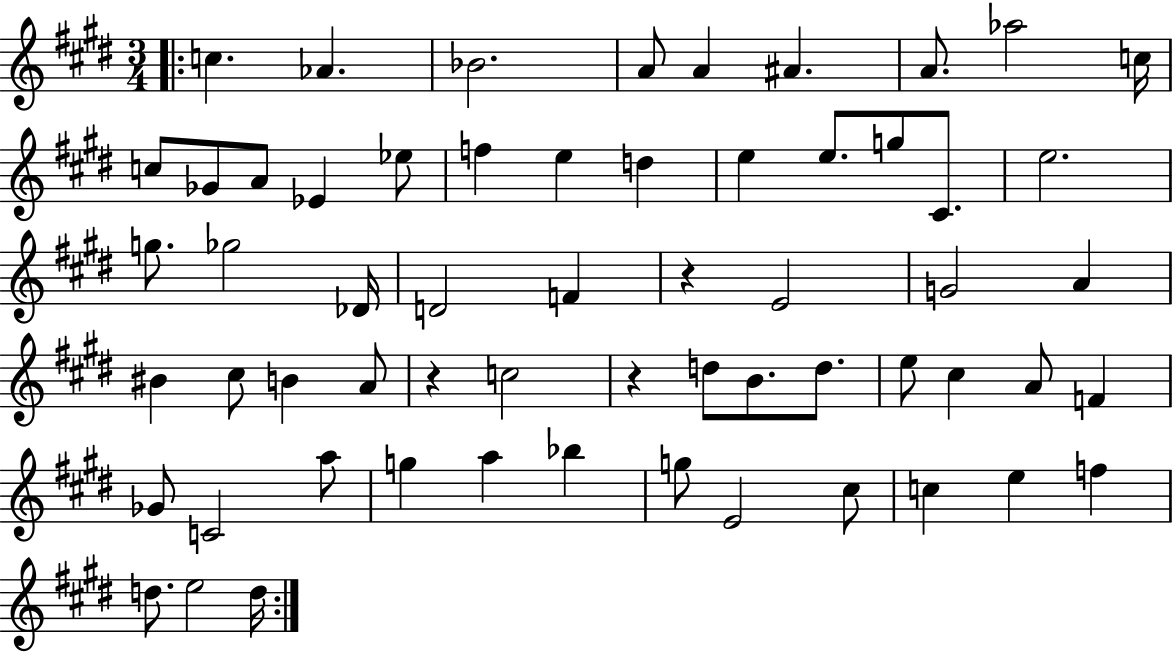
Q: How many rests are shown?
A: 3